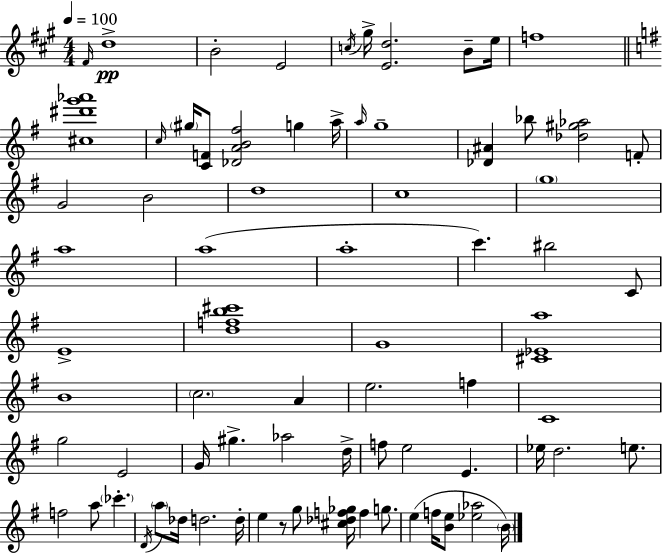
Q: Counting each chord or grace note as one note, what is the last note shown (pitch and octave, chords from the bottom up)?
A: B4